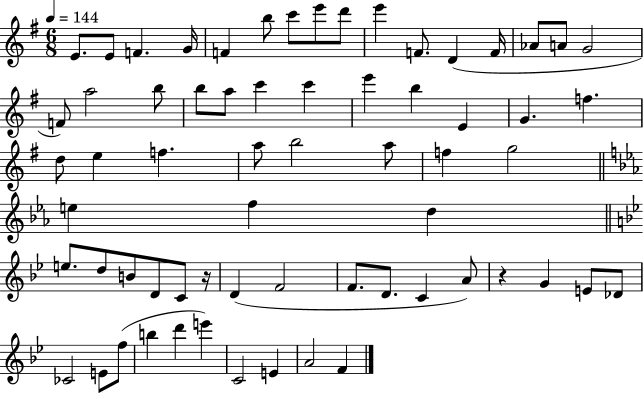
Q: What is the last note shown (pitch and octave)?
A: F4